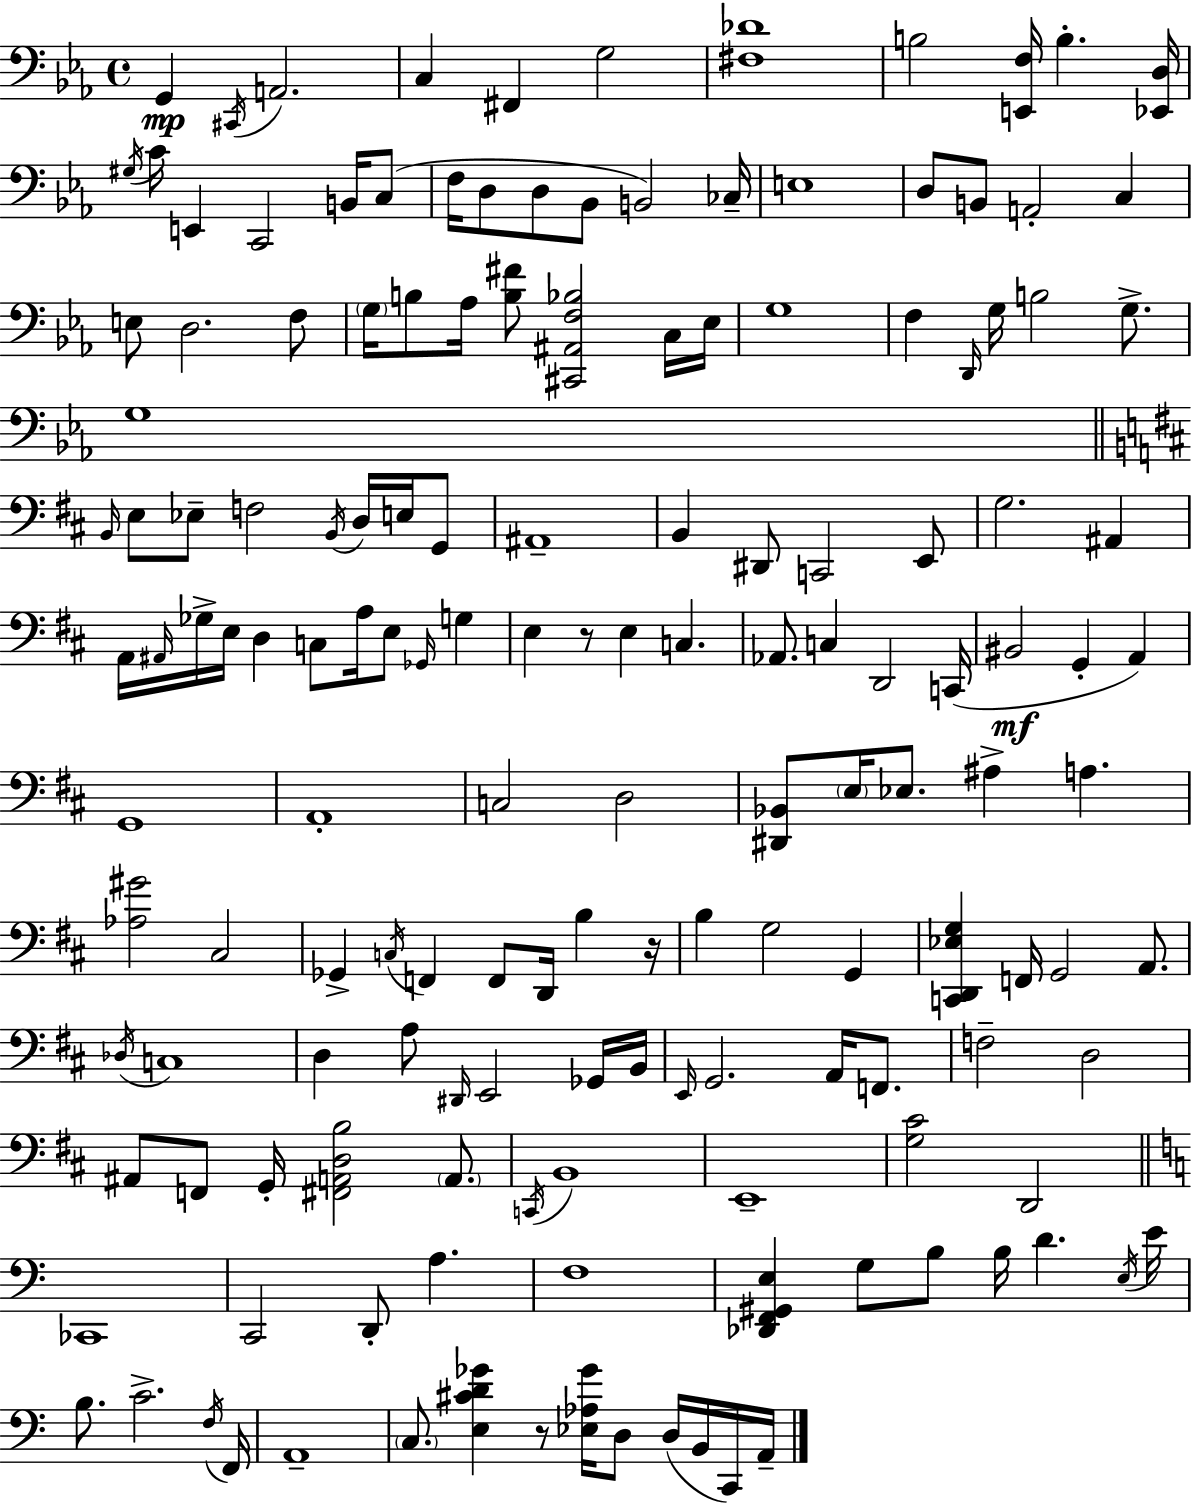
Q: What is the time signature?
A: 4/4